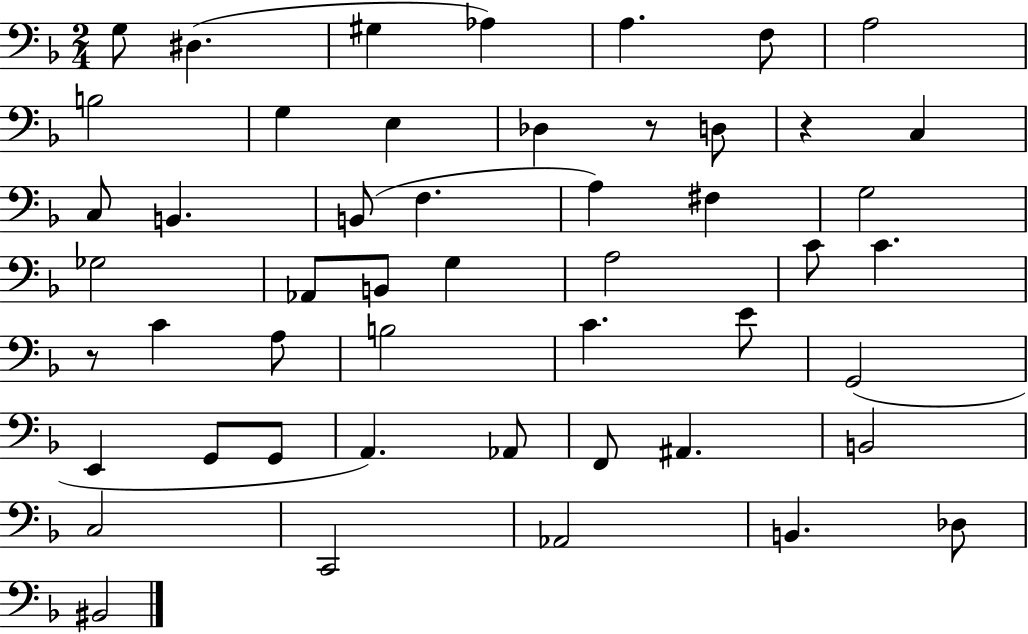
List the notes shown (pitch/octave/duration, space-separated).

G3/e D#3/q. G#3/q Ab3/q A3/q. F3/e A3/h B3/h G3/q E3/q Db3/q R/e D3/e R/q C3/q C3/e B2/q. B2/e F3/q. A3/q F#3/q G3/h Gb3/h Ab2/e B2/e G3/q A3/h C4/e C4/q. R/e C4/q A3/e B3/h C4/q. E4/e G2/h E2/q G2/e G2/e A2/q. Ab2/e F2/e A#2/q. B2/h C3/h C2/h Ab2/h B2/q. Db3/e B#2/h